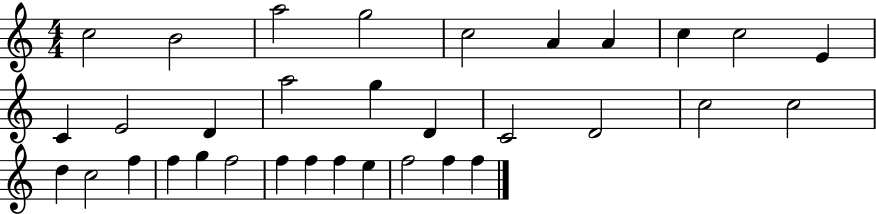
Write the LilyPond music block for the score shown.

{
  \clef treble
  \numericTimeSignature
  \time 4/4
  \key c \major
  c''2 b'2 | a''2 g''2 | c''2 a'4 a'4 | c''4 c''2 e'4 | \break c'4 e'2 d'4 | a''2 g''4 d'4 | c'2 d'2 | c''2 c''2 | \break d''4 c''2 f''4 | f''4 g''4 f''2 | f''4 f''4 f''4 e''4 | f''2 f''4 f''4 | \break \bar "|."
}